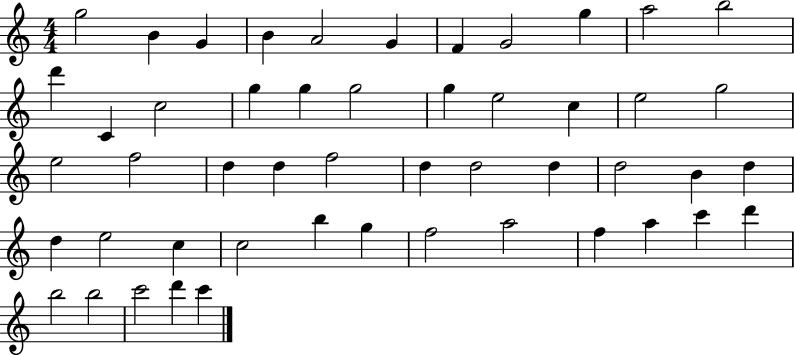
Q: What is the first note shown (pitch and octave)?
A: G5